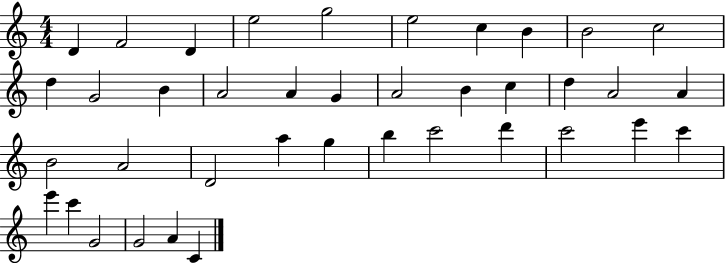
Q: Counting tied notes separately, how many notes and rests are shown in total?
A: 39